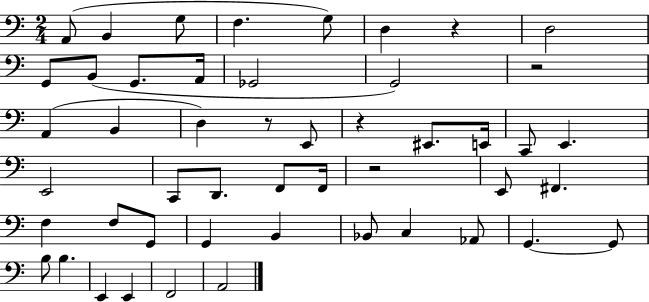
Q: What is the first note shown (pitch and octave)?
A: A2